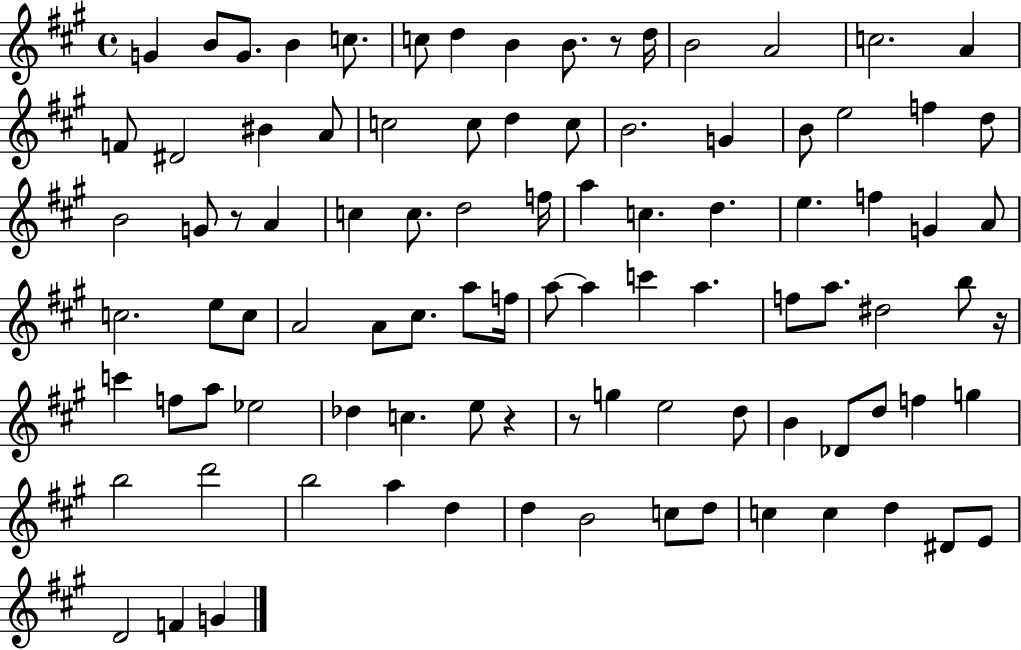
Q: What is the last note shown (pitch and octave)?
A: G4